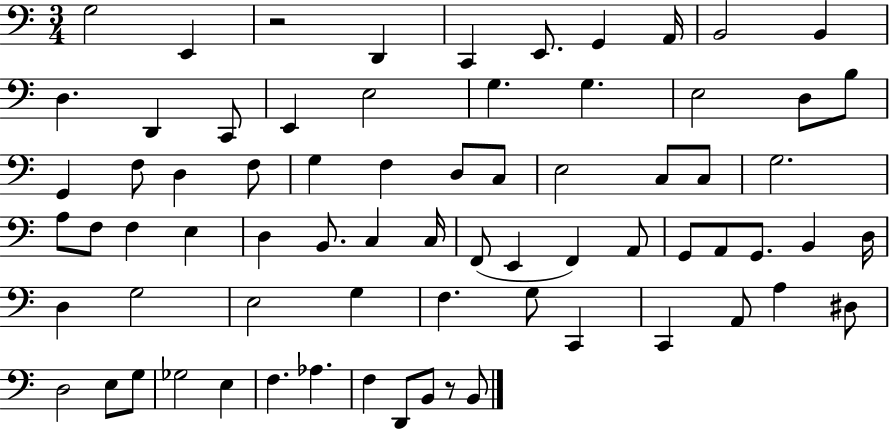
X:1
T:
M:3/4
L:1/8
K:C clef=bass
G,4 E,,2 | z4 D,,2 | C,,2 E,,3/2 G,,2 A,,/2 | B,,4 B,,2 |
D,3 D,,2 C,, | E,,2 E,4 | G,3 G,3 | E,4 D, B, |
G,,2 F, D,2 F, | G,2 F,2 D, C, | E,4 C, C, | G,6 |
A, F, F,2 E,2 | D,2 B,,3/2 C,2 C,/2 | (F,, E,,2 F,,2) A,, | G,, A,, G,,3/2 B,,2 D,/2 |
D,2 G,4 | E,4 G,2 | F,3 G, C,,2 | C,,2 A,, A,2 ^D, |
D,4 E, G, | _G,4 E,2 | F,3 _A,3 | F,2 D,, B,, z B,, |]